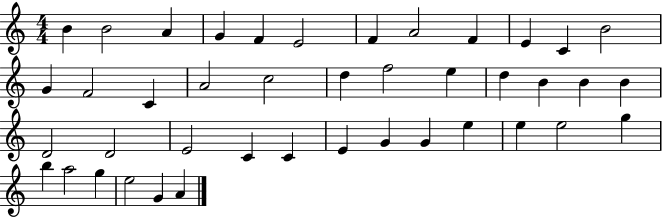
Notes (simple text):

B4/q B4/h A4/q G4/q F4/q E4/h F4/q A4/h F4/q E4/q C4/q B4/h G4/q F4/h C4/q A4/h C5/h D5/q F5/h E5/q D5/q B4/q B4/q B4/q D4/h D4/h E4/h C4/q C4/q E4/q G4/q G4/q E5/q E5/q E5/h G5/q B5/q A5/h G5/q E5/h G4/q A4/q